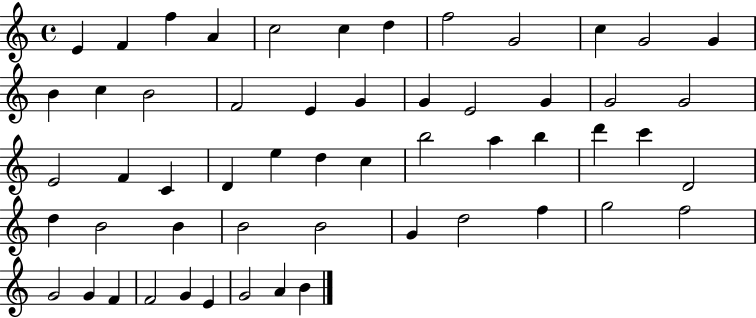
{
  \clef treble
  \time 4/4
  \defaultTimeSignature
  \key c \major
  e'4 f'4 f''4 a'4 | c''2 c''4 d''4 | f''2 g'2 | c''4 g'2 g'4 | \break b'4 c''4 b'2 | f'2 e'4 g'4 | g'4 e'2 g'4 | g'2 g'2 | \break e'2 f'4 c'4 | d'4 e''4 d''4 c''4 | b''2 a''4 b''4 | d'''4 c'''4 d'2 | \break d''4 b'2 b'4 | b'2 b'2 | g'4 d''2 f''4 | g''2 f''2 | \break g'2 g'4 f'4 | f'2 g'4 e'4 | g'2 a'4 b'4 | \bar "|."
}